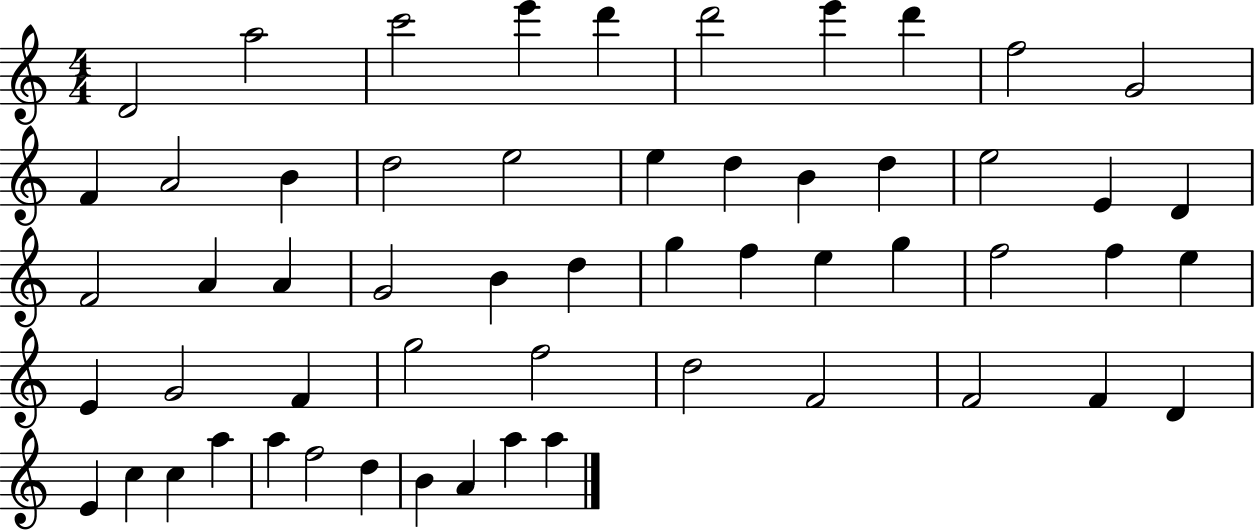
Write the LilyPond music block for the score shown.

{
  \clef treble
  \numericTimeSignature
  \time 4/4
  \key c \major
  d'2 a''2 | c'''2 e'''4 d'''4 | d'''2 e'''4 d'''4 | f''2 g'2 | \break f'4 a'2 b'4 | d''2 e''2 | e''4 d''4 b'4 d''4 | e''2 e'4 d'4 | \break f'2 a'4 a'4 | g'2 b'4 d''4 | g''4 f''4 e''4 g''4 | f''2 f''4 e''4 | \break e'4 g'2 f'4 | g''2 f''2 | d''2 f'2 | f'2 f'4 d'4 | \break e'4 c''4 c''4 a''4 | a''4 f''2 d''4 | b'4 a'4 a''4 a''4 | \bar "|."
}